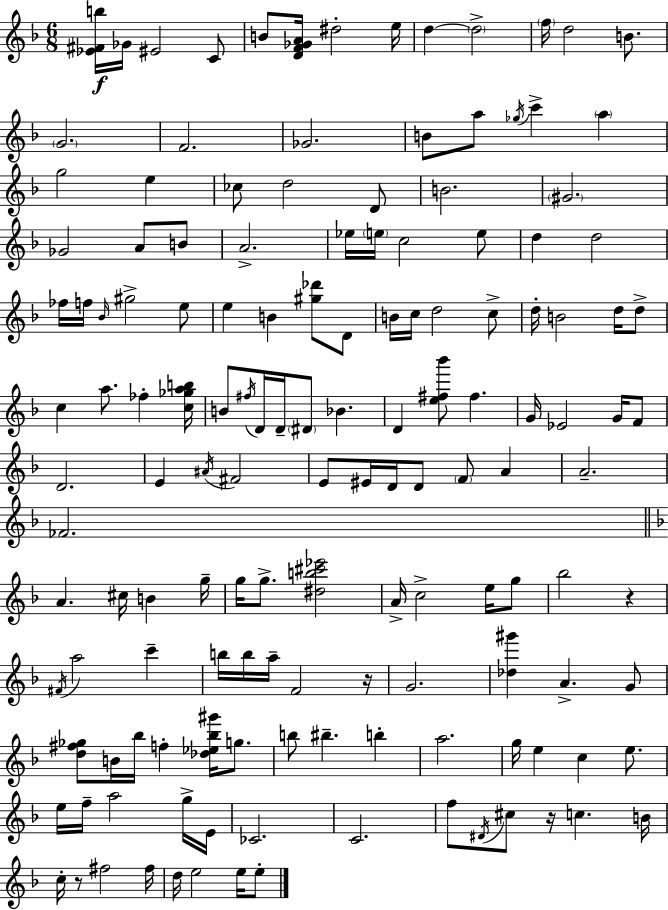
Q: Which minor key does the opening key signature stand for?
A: D minor